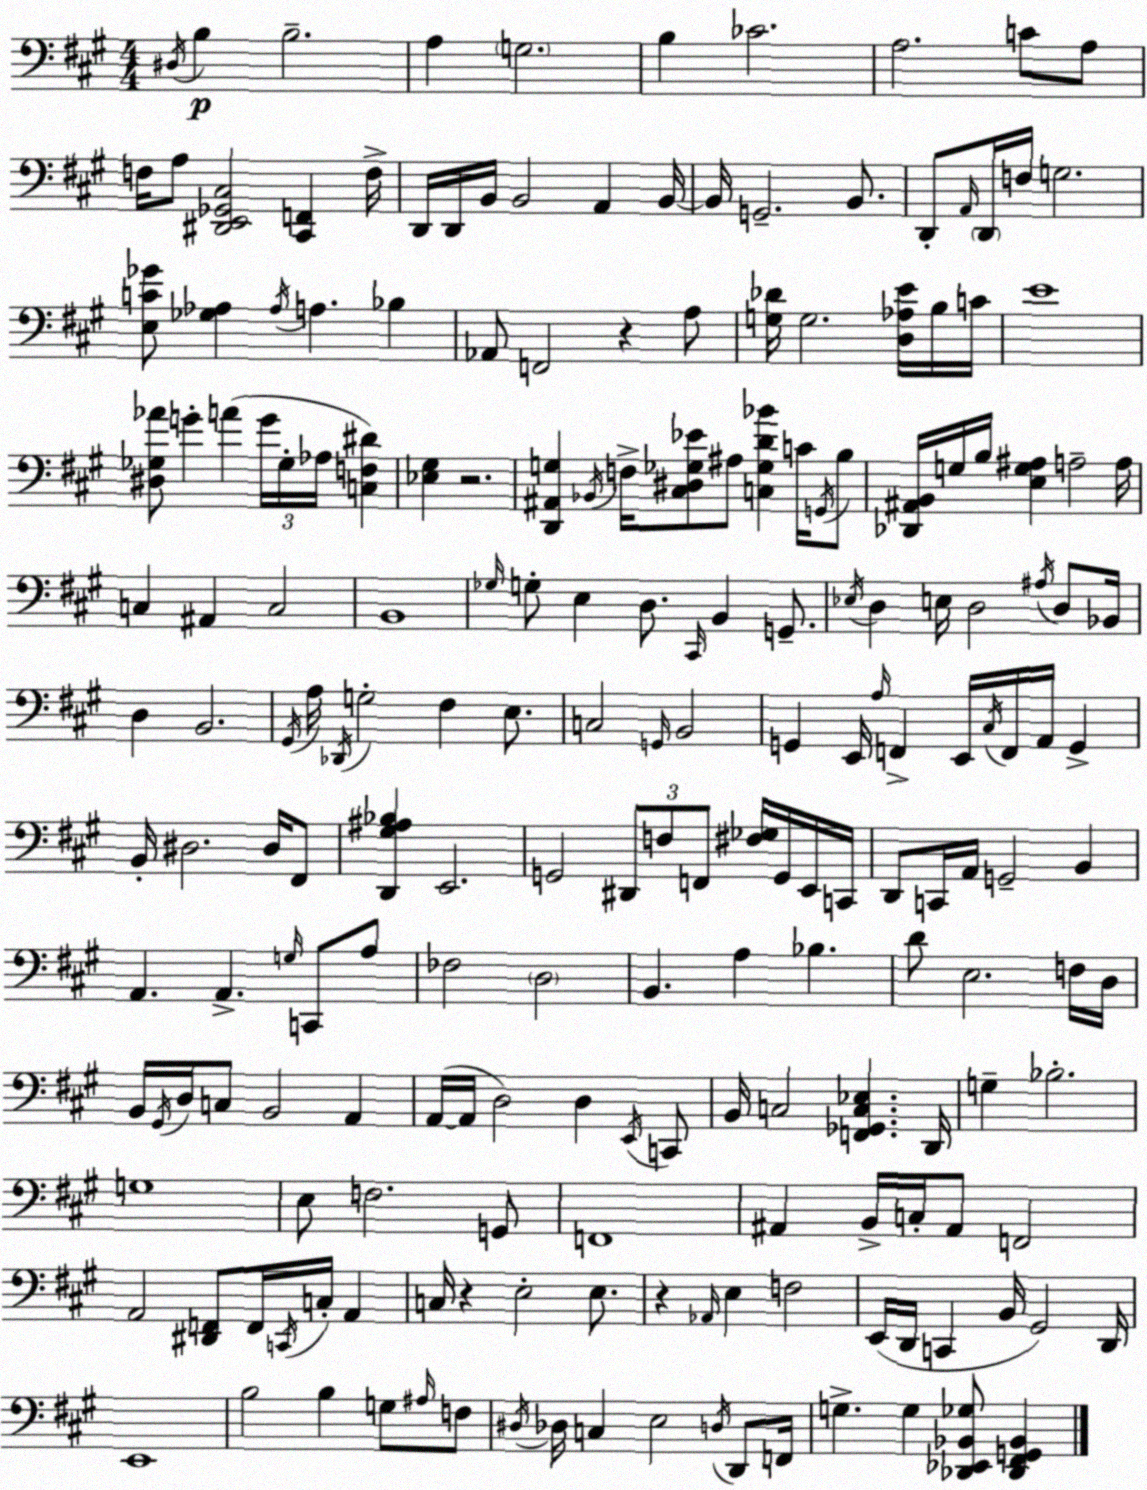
X:1
T:
M:4/4
L:1/8
K:A clef=bass
{/^D,/2} !p!B,2 !tenuto!B,6 | A,2 =G,6 | B,2 _C6 | A,6 =C A, |
=F,/2 A, [^D,,E,,_G,,C,]4 [C,,=F,,]2 !accent!=F,/2 | D,,/2 D,,/2 B,,/2 B,,4 A,,2 B,,/2- | B,,/2 !tenuto!=G,,6 B,,3/2 | .D,, {A,,/2} D,,/2 =F,/2 =G,6 |
[E,=C_G] [_G,_A,]2 {/_A,/2} =A,3 _B,2 | _A,, =F,,4 z2 =A, | [=G,_D]/2 =G,6 [=D,_A,E]/2 B,/2 =C/2 | E8 |
[^D,_G,_A] .=G2 (=A2 (3=G/2 ._G,/2 _A,/2 [=C,=F,^D]2) | [_E,G,]2 z6 | [D,,^A,,=G,]2 {/_B,,/2} !accent!=F,/2 [C,^D,_G,_E] ^A, [=C,_G,=D_B]2 =C/2 {/=G,,/2} =B, | [_D,,^A,,B,,]/2 =G,/2 B,/2 [E,=G,^A,]2 !tenuto!=A,4 =A,/2 |
=C,2 ^A,,2 =C,4 | B,,8 | {_G,/2} .=G, E,2 D,3/2 {C,,/2} B,,2 !tenuto!=G,,3/2 | {/_E,/2} D,2 =E,/2 D,4 {/^A,/2} D, _B,,/2 |
D,2 B,,6 | {/G,,/2} A,/2 {/_D,,/2} .=G,4 F,2 E,3/2 | =C,4 {=G,,/2} B,,4 | =G,,2 E,,/2 {A,/2} !accent!=F,,2 E,,/2 {/C,/2} =F,,/2 A,,/2 !accent!=G,,2 |
.B,,/2 ^D,6 ^D,/2 F,, | [D,,G,^A,_B,]2 E,,6 | =G,,4 (3^D,, =F, =F,, [^F,_G,]/2 =G,,/2 E,,/2 =C,,/2 | D,, =C,,/2 A,,/2 !tenuto!=G,,4 B,,2 |
A,,3 !accent!A,,3 {=G,/2} =C,, A, | _F,4 D,4 | B,,3 A,2 _B,3 | D E,6 =F,/2 D,/2 |
B,,/2 {/G,,/2} D,/2 =C, B,,4 A,,2 | (A,,/2- A,,/2 D,4) D,2 {/E,,/2} =C,, | B,,/2 =C,4 [=F,,_G,,=C,_E,]3 D,,/2 | !tenuto!=G,2 ._B,6 |
=G,8 | E, =F,6 =G,, | =F,,8 | ^A,,2 !accent!B,,/2 .=C,/2 ^A,, =F,,4 |
A,,4 [^D,,=F,,] =F,,/2 {/=C,,/2} .=C,/2 A,,2 | =C,/2 z2 .E,4 E,3/2 | z2 {_A,,/2} E,2 =F,4 | (E,,/2 D,,/2 =C,,2 B,,/2 G,,4) D,,/2 |
E,,8 | B,4 B,2 =G, {^A,/2} =F, | {/^D,/2} _D,/2 =C,2 E,4 {/=D,/2} =D,, =F,,/2 | !accent!=G,3 =G,2 [_D,,_E,,_B,,_G,] [_D,,F,,=G,,_B,,]2 |]